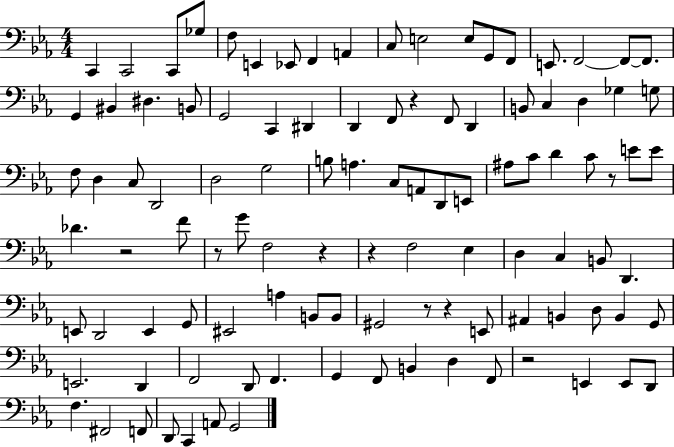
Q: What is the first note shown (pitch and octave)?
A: C2